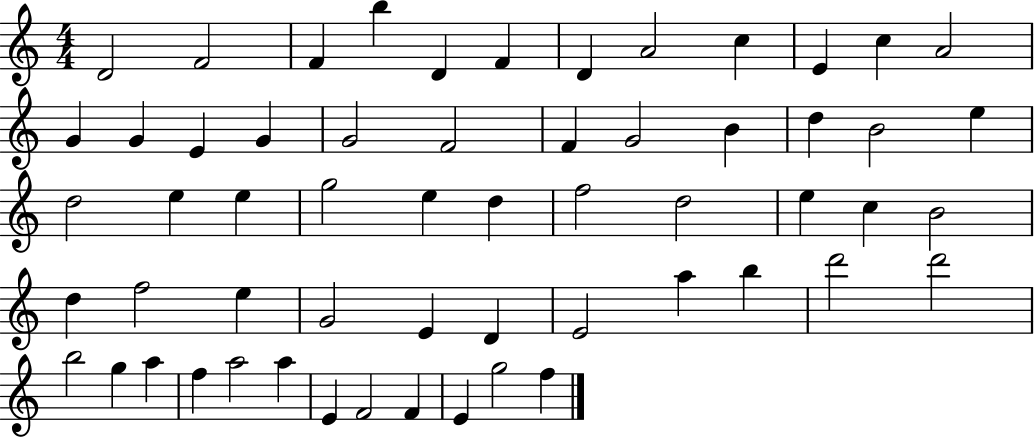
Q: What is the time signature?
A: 4/4